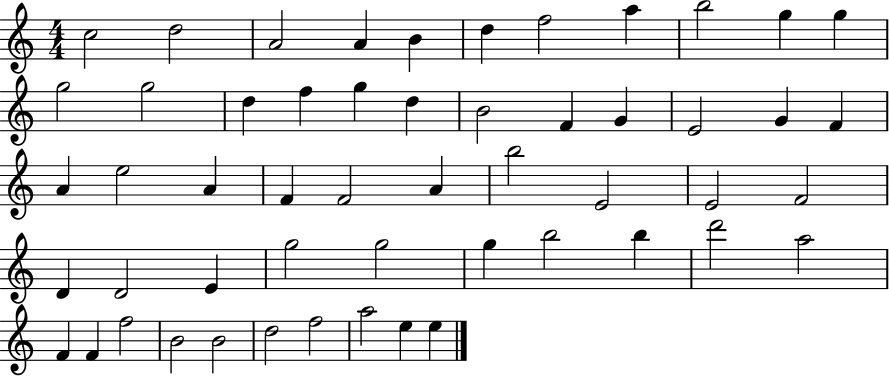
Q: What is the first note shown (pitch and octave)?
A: C5